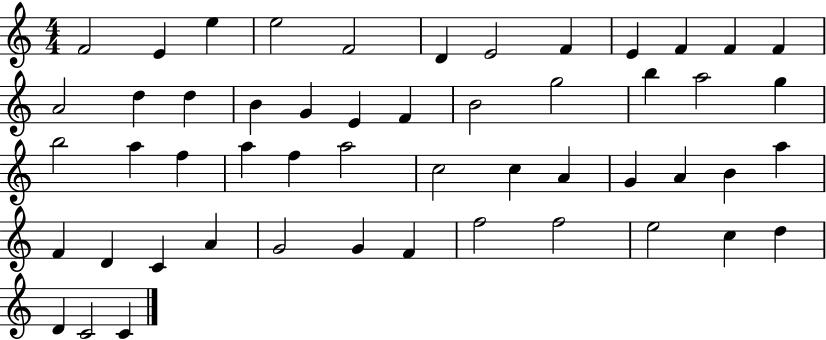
{
  \clef treble
  \numericTimeSignature
  \time 4/4
  \key c \major
  f'2 e'4 e''4 | e''2 f'2 | d'4 e'2 f'4 | e'4 f'4 f'4 f'4 | \break a'2 d''4 d''4 | b'4 g'4 e'4 f'4 | b'2 g''2 | b''4 a''2 g''4 | \break b''2 a''4 f''4 | a''4 f''4 a''2 | c''2 c''4 a'4 | g'4 a'4 b'4 a''4 | \break f'4 d'4 c'4 a'4 | g'2 g'4 f'4 | f''2 f''2 | e''2 c''4 d''4 | \break d'4 c'2 c'4 | \bar "|."
}